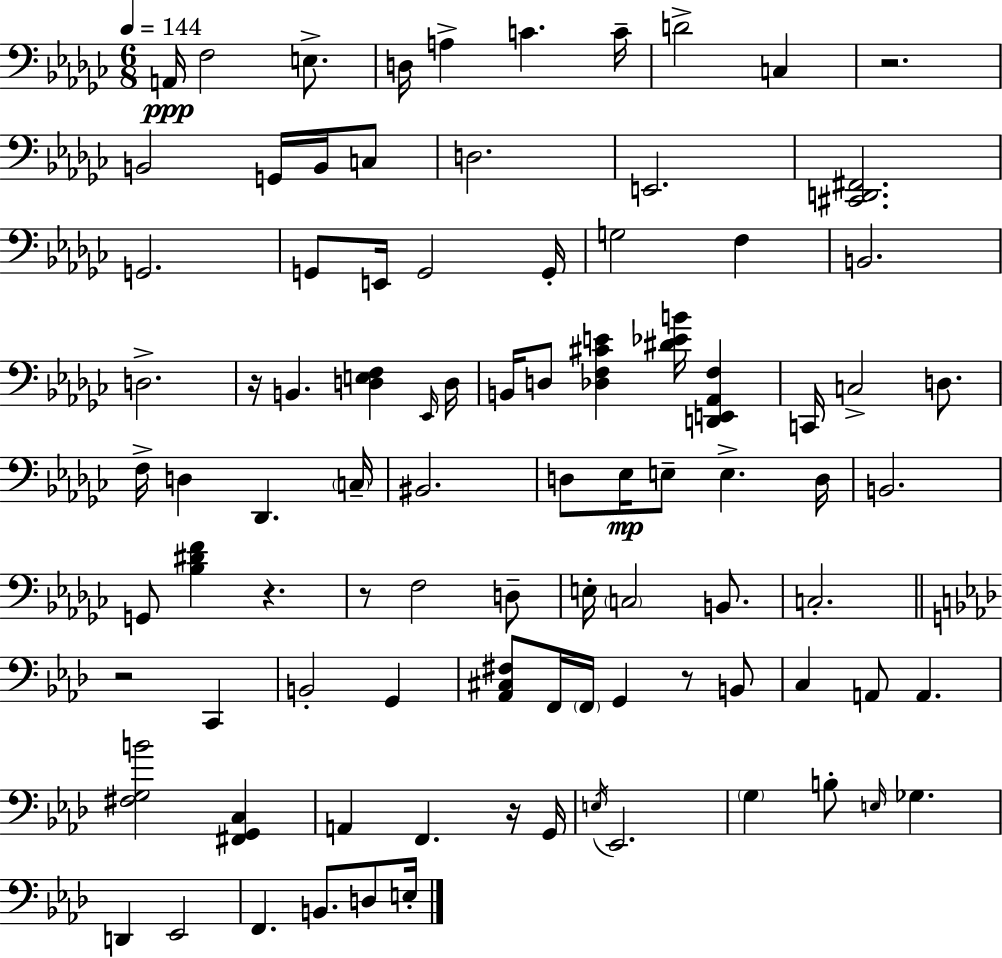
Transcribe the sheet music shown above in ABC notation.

X:1
T:
M:6/8
L:1/8
Q:1/4=144
K:Ebm clef=bass
!ppp!=A,,/2 F,4 !accent!=E,3/2 | =D,/2 !accent!=A,2 =C3 !tenuto!=C/2 | !accent!=D4 =C,2 | z6 |
=B,,4 =G,,/2 =B,,/2 =C, | =D,6 | =E,,6 | [^C,,=D,,^F,,]6 |
=G,,6 | =G,, =E,,/2 =G,,4 .=G,,/2 | =G,4 F,2 | =B,,6 |
!accent!=D,6 | z/2 =B,,3 [=D,=E,F,]2 {_E,,/2} =D,/2 | =B,,/2 =D, [_D,F,^C=E]2 [^D_E=B]/2 [=D,,=E,,A,,F,]2 | =C,,/2 !accent!=C,4 =D,3/2 |
!accent!F,/2 =D,2 _D,,3 !tenuto!=C,/2 | ^B,,6 | =D, !mp!E,/2 !tenuto!=E, !accent!=E,3 =D,/2 | =B,,6 |
=G,, [B,^DF]2 z3 | z F,4 !tenuto!=D, | .=E,/2 =C,4 =B,,3/2 | .=C,6 ||
K:Fm clef=bass
z4 C,,2 | .=B,,4 G,,2 | [A,,^C,^F,] =F,,/2 =F,,/2 G,,2 z =B,, | C,2 =A,, =A,,3 |
[^F,G,=B]4 [^F,,G,,C,]2 | =A,,2 F,,3 z/2 G,,/2 | {/=E,/2} _E,,6 | G,2 .=B, {=E,/2} _G,3 |
=D,,2 E,,4 | F,,3 =B,,3/2 =D, .=E,/2 |]